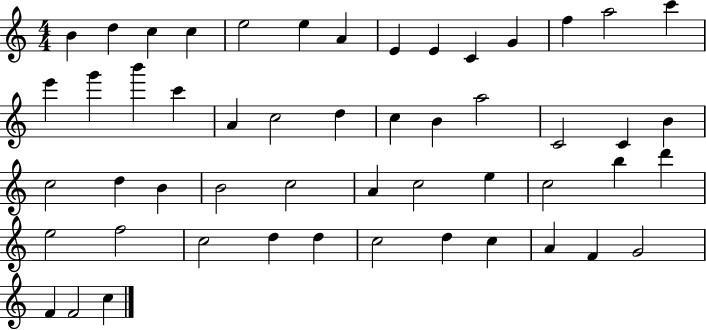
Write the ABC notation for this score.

X:1
T:
M:4/4
L:1/8
K:C
B2 d2 c2 c2 | e4 e2 A2 | E2 E2 C2 G2 | f2 a4 c'2 |
e'2 g'2 b'2 c'2 | A2 c4 d2 | c2 B2 a4 | C4 C2 B2 |
c4 d2 B2 | B4 c4 | A2 c4 e2 | c4 b2 d'2 |
e4 f4 | c4 d2 d2 | c4 d2 c2 | A2 F2 G4 |
F2 F4 c2 |]